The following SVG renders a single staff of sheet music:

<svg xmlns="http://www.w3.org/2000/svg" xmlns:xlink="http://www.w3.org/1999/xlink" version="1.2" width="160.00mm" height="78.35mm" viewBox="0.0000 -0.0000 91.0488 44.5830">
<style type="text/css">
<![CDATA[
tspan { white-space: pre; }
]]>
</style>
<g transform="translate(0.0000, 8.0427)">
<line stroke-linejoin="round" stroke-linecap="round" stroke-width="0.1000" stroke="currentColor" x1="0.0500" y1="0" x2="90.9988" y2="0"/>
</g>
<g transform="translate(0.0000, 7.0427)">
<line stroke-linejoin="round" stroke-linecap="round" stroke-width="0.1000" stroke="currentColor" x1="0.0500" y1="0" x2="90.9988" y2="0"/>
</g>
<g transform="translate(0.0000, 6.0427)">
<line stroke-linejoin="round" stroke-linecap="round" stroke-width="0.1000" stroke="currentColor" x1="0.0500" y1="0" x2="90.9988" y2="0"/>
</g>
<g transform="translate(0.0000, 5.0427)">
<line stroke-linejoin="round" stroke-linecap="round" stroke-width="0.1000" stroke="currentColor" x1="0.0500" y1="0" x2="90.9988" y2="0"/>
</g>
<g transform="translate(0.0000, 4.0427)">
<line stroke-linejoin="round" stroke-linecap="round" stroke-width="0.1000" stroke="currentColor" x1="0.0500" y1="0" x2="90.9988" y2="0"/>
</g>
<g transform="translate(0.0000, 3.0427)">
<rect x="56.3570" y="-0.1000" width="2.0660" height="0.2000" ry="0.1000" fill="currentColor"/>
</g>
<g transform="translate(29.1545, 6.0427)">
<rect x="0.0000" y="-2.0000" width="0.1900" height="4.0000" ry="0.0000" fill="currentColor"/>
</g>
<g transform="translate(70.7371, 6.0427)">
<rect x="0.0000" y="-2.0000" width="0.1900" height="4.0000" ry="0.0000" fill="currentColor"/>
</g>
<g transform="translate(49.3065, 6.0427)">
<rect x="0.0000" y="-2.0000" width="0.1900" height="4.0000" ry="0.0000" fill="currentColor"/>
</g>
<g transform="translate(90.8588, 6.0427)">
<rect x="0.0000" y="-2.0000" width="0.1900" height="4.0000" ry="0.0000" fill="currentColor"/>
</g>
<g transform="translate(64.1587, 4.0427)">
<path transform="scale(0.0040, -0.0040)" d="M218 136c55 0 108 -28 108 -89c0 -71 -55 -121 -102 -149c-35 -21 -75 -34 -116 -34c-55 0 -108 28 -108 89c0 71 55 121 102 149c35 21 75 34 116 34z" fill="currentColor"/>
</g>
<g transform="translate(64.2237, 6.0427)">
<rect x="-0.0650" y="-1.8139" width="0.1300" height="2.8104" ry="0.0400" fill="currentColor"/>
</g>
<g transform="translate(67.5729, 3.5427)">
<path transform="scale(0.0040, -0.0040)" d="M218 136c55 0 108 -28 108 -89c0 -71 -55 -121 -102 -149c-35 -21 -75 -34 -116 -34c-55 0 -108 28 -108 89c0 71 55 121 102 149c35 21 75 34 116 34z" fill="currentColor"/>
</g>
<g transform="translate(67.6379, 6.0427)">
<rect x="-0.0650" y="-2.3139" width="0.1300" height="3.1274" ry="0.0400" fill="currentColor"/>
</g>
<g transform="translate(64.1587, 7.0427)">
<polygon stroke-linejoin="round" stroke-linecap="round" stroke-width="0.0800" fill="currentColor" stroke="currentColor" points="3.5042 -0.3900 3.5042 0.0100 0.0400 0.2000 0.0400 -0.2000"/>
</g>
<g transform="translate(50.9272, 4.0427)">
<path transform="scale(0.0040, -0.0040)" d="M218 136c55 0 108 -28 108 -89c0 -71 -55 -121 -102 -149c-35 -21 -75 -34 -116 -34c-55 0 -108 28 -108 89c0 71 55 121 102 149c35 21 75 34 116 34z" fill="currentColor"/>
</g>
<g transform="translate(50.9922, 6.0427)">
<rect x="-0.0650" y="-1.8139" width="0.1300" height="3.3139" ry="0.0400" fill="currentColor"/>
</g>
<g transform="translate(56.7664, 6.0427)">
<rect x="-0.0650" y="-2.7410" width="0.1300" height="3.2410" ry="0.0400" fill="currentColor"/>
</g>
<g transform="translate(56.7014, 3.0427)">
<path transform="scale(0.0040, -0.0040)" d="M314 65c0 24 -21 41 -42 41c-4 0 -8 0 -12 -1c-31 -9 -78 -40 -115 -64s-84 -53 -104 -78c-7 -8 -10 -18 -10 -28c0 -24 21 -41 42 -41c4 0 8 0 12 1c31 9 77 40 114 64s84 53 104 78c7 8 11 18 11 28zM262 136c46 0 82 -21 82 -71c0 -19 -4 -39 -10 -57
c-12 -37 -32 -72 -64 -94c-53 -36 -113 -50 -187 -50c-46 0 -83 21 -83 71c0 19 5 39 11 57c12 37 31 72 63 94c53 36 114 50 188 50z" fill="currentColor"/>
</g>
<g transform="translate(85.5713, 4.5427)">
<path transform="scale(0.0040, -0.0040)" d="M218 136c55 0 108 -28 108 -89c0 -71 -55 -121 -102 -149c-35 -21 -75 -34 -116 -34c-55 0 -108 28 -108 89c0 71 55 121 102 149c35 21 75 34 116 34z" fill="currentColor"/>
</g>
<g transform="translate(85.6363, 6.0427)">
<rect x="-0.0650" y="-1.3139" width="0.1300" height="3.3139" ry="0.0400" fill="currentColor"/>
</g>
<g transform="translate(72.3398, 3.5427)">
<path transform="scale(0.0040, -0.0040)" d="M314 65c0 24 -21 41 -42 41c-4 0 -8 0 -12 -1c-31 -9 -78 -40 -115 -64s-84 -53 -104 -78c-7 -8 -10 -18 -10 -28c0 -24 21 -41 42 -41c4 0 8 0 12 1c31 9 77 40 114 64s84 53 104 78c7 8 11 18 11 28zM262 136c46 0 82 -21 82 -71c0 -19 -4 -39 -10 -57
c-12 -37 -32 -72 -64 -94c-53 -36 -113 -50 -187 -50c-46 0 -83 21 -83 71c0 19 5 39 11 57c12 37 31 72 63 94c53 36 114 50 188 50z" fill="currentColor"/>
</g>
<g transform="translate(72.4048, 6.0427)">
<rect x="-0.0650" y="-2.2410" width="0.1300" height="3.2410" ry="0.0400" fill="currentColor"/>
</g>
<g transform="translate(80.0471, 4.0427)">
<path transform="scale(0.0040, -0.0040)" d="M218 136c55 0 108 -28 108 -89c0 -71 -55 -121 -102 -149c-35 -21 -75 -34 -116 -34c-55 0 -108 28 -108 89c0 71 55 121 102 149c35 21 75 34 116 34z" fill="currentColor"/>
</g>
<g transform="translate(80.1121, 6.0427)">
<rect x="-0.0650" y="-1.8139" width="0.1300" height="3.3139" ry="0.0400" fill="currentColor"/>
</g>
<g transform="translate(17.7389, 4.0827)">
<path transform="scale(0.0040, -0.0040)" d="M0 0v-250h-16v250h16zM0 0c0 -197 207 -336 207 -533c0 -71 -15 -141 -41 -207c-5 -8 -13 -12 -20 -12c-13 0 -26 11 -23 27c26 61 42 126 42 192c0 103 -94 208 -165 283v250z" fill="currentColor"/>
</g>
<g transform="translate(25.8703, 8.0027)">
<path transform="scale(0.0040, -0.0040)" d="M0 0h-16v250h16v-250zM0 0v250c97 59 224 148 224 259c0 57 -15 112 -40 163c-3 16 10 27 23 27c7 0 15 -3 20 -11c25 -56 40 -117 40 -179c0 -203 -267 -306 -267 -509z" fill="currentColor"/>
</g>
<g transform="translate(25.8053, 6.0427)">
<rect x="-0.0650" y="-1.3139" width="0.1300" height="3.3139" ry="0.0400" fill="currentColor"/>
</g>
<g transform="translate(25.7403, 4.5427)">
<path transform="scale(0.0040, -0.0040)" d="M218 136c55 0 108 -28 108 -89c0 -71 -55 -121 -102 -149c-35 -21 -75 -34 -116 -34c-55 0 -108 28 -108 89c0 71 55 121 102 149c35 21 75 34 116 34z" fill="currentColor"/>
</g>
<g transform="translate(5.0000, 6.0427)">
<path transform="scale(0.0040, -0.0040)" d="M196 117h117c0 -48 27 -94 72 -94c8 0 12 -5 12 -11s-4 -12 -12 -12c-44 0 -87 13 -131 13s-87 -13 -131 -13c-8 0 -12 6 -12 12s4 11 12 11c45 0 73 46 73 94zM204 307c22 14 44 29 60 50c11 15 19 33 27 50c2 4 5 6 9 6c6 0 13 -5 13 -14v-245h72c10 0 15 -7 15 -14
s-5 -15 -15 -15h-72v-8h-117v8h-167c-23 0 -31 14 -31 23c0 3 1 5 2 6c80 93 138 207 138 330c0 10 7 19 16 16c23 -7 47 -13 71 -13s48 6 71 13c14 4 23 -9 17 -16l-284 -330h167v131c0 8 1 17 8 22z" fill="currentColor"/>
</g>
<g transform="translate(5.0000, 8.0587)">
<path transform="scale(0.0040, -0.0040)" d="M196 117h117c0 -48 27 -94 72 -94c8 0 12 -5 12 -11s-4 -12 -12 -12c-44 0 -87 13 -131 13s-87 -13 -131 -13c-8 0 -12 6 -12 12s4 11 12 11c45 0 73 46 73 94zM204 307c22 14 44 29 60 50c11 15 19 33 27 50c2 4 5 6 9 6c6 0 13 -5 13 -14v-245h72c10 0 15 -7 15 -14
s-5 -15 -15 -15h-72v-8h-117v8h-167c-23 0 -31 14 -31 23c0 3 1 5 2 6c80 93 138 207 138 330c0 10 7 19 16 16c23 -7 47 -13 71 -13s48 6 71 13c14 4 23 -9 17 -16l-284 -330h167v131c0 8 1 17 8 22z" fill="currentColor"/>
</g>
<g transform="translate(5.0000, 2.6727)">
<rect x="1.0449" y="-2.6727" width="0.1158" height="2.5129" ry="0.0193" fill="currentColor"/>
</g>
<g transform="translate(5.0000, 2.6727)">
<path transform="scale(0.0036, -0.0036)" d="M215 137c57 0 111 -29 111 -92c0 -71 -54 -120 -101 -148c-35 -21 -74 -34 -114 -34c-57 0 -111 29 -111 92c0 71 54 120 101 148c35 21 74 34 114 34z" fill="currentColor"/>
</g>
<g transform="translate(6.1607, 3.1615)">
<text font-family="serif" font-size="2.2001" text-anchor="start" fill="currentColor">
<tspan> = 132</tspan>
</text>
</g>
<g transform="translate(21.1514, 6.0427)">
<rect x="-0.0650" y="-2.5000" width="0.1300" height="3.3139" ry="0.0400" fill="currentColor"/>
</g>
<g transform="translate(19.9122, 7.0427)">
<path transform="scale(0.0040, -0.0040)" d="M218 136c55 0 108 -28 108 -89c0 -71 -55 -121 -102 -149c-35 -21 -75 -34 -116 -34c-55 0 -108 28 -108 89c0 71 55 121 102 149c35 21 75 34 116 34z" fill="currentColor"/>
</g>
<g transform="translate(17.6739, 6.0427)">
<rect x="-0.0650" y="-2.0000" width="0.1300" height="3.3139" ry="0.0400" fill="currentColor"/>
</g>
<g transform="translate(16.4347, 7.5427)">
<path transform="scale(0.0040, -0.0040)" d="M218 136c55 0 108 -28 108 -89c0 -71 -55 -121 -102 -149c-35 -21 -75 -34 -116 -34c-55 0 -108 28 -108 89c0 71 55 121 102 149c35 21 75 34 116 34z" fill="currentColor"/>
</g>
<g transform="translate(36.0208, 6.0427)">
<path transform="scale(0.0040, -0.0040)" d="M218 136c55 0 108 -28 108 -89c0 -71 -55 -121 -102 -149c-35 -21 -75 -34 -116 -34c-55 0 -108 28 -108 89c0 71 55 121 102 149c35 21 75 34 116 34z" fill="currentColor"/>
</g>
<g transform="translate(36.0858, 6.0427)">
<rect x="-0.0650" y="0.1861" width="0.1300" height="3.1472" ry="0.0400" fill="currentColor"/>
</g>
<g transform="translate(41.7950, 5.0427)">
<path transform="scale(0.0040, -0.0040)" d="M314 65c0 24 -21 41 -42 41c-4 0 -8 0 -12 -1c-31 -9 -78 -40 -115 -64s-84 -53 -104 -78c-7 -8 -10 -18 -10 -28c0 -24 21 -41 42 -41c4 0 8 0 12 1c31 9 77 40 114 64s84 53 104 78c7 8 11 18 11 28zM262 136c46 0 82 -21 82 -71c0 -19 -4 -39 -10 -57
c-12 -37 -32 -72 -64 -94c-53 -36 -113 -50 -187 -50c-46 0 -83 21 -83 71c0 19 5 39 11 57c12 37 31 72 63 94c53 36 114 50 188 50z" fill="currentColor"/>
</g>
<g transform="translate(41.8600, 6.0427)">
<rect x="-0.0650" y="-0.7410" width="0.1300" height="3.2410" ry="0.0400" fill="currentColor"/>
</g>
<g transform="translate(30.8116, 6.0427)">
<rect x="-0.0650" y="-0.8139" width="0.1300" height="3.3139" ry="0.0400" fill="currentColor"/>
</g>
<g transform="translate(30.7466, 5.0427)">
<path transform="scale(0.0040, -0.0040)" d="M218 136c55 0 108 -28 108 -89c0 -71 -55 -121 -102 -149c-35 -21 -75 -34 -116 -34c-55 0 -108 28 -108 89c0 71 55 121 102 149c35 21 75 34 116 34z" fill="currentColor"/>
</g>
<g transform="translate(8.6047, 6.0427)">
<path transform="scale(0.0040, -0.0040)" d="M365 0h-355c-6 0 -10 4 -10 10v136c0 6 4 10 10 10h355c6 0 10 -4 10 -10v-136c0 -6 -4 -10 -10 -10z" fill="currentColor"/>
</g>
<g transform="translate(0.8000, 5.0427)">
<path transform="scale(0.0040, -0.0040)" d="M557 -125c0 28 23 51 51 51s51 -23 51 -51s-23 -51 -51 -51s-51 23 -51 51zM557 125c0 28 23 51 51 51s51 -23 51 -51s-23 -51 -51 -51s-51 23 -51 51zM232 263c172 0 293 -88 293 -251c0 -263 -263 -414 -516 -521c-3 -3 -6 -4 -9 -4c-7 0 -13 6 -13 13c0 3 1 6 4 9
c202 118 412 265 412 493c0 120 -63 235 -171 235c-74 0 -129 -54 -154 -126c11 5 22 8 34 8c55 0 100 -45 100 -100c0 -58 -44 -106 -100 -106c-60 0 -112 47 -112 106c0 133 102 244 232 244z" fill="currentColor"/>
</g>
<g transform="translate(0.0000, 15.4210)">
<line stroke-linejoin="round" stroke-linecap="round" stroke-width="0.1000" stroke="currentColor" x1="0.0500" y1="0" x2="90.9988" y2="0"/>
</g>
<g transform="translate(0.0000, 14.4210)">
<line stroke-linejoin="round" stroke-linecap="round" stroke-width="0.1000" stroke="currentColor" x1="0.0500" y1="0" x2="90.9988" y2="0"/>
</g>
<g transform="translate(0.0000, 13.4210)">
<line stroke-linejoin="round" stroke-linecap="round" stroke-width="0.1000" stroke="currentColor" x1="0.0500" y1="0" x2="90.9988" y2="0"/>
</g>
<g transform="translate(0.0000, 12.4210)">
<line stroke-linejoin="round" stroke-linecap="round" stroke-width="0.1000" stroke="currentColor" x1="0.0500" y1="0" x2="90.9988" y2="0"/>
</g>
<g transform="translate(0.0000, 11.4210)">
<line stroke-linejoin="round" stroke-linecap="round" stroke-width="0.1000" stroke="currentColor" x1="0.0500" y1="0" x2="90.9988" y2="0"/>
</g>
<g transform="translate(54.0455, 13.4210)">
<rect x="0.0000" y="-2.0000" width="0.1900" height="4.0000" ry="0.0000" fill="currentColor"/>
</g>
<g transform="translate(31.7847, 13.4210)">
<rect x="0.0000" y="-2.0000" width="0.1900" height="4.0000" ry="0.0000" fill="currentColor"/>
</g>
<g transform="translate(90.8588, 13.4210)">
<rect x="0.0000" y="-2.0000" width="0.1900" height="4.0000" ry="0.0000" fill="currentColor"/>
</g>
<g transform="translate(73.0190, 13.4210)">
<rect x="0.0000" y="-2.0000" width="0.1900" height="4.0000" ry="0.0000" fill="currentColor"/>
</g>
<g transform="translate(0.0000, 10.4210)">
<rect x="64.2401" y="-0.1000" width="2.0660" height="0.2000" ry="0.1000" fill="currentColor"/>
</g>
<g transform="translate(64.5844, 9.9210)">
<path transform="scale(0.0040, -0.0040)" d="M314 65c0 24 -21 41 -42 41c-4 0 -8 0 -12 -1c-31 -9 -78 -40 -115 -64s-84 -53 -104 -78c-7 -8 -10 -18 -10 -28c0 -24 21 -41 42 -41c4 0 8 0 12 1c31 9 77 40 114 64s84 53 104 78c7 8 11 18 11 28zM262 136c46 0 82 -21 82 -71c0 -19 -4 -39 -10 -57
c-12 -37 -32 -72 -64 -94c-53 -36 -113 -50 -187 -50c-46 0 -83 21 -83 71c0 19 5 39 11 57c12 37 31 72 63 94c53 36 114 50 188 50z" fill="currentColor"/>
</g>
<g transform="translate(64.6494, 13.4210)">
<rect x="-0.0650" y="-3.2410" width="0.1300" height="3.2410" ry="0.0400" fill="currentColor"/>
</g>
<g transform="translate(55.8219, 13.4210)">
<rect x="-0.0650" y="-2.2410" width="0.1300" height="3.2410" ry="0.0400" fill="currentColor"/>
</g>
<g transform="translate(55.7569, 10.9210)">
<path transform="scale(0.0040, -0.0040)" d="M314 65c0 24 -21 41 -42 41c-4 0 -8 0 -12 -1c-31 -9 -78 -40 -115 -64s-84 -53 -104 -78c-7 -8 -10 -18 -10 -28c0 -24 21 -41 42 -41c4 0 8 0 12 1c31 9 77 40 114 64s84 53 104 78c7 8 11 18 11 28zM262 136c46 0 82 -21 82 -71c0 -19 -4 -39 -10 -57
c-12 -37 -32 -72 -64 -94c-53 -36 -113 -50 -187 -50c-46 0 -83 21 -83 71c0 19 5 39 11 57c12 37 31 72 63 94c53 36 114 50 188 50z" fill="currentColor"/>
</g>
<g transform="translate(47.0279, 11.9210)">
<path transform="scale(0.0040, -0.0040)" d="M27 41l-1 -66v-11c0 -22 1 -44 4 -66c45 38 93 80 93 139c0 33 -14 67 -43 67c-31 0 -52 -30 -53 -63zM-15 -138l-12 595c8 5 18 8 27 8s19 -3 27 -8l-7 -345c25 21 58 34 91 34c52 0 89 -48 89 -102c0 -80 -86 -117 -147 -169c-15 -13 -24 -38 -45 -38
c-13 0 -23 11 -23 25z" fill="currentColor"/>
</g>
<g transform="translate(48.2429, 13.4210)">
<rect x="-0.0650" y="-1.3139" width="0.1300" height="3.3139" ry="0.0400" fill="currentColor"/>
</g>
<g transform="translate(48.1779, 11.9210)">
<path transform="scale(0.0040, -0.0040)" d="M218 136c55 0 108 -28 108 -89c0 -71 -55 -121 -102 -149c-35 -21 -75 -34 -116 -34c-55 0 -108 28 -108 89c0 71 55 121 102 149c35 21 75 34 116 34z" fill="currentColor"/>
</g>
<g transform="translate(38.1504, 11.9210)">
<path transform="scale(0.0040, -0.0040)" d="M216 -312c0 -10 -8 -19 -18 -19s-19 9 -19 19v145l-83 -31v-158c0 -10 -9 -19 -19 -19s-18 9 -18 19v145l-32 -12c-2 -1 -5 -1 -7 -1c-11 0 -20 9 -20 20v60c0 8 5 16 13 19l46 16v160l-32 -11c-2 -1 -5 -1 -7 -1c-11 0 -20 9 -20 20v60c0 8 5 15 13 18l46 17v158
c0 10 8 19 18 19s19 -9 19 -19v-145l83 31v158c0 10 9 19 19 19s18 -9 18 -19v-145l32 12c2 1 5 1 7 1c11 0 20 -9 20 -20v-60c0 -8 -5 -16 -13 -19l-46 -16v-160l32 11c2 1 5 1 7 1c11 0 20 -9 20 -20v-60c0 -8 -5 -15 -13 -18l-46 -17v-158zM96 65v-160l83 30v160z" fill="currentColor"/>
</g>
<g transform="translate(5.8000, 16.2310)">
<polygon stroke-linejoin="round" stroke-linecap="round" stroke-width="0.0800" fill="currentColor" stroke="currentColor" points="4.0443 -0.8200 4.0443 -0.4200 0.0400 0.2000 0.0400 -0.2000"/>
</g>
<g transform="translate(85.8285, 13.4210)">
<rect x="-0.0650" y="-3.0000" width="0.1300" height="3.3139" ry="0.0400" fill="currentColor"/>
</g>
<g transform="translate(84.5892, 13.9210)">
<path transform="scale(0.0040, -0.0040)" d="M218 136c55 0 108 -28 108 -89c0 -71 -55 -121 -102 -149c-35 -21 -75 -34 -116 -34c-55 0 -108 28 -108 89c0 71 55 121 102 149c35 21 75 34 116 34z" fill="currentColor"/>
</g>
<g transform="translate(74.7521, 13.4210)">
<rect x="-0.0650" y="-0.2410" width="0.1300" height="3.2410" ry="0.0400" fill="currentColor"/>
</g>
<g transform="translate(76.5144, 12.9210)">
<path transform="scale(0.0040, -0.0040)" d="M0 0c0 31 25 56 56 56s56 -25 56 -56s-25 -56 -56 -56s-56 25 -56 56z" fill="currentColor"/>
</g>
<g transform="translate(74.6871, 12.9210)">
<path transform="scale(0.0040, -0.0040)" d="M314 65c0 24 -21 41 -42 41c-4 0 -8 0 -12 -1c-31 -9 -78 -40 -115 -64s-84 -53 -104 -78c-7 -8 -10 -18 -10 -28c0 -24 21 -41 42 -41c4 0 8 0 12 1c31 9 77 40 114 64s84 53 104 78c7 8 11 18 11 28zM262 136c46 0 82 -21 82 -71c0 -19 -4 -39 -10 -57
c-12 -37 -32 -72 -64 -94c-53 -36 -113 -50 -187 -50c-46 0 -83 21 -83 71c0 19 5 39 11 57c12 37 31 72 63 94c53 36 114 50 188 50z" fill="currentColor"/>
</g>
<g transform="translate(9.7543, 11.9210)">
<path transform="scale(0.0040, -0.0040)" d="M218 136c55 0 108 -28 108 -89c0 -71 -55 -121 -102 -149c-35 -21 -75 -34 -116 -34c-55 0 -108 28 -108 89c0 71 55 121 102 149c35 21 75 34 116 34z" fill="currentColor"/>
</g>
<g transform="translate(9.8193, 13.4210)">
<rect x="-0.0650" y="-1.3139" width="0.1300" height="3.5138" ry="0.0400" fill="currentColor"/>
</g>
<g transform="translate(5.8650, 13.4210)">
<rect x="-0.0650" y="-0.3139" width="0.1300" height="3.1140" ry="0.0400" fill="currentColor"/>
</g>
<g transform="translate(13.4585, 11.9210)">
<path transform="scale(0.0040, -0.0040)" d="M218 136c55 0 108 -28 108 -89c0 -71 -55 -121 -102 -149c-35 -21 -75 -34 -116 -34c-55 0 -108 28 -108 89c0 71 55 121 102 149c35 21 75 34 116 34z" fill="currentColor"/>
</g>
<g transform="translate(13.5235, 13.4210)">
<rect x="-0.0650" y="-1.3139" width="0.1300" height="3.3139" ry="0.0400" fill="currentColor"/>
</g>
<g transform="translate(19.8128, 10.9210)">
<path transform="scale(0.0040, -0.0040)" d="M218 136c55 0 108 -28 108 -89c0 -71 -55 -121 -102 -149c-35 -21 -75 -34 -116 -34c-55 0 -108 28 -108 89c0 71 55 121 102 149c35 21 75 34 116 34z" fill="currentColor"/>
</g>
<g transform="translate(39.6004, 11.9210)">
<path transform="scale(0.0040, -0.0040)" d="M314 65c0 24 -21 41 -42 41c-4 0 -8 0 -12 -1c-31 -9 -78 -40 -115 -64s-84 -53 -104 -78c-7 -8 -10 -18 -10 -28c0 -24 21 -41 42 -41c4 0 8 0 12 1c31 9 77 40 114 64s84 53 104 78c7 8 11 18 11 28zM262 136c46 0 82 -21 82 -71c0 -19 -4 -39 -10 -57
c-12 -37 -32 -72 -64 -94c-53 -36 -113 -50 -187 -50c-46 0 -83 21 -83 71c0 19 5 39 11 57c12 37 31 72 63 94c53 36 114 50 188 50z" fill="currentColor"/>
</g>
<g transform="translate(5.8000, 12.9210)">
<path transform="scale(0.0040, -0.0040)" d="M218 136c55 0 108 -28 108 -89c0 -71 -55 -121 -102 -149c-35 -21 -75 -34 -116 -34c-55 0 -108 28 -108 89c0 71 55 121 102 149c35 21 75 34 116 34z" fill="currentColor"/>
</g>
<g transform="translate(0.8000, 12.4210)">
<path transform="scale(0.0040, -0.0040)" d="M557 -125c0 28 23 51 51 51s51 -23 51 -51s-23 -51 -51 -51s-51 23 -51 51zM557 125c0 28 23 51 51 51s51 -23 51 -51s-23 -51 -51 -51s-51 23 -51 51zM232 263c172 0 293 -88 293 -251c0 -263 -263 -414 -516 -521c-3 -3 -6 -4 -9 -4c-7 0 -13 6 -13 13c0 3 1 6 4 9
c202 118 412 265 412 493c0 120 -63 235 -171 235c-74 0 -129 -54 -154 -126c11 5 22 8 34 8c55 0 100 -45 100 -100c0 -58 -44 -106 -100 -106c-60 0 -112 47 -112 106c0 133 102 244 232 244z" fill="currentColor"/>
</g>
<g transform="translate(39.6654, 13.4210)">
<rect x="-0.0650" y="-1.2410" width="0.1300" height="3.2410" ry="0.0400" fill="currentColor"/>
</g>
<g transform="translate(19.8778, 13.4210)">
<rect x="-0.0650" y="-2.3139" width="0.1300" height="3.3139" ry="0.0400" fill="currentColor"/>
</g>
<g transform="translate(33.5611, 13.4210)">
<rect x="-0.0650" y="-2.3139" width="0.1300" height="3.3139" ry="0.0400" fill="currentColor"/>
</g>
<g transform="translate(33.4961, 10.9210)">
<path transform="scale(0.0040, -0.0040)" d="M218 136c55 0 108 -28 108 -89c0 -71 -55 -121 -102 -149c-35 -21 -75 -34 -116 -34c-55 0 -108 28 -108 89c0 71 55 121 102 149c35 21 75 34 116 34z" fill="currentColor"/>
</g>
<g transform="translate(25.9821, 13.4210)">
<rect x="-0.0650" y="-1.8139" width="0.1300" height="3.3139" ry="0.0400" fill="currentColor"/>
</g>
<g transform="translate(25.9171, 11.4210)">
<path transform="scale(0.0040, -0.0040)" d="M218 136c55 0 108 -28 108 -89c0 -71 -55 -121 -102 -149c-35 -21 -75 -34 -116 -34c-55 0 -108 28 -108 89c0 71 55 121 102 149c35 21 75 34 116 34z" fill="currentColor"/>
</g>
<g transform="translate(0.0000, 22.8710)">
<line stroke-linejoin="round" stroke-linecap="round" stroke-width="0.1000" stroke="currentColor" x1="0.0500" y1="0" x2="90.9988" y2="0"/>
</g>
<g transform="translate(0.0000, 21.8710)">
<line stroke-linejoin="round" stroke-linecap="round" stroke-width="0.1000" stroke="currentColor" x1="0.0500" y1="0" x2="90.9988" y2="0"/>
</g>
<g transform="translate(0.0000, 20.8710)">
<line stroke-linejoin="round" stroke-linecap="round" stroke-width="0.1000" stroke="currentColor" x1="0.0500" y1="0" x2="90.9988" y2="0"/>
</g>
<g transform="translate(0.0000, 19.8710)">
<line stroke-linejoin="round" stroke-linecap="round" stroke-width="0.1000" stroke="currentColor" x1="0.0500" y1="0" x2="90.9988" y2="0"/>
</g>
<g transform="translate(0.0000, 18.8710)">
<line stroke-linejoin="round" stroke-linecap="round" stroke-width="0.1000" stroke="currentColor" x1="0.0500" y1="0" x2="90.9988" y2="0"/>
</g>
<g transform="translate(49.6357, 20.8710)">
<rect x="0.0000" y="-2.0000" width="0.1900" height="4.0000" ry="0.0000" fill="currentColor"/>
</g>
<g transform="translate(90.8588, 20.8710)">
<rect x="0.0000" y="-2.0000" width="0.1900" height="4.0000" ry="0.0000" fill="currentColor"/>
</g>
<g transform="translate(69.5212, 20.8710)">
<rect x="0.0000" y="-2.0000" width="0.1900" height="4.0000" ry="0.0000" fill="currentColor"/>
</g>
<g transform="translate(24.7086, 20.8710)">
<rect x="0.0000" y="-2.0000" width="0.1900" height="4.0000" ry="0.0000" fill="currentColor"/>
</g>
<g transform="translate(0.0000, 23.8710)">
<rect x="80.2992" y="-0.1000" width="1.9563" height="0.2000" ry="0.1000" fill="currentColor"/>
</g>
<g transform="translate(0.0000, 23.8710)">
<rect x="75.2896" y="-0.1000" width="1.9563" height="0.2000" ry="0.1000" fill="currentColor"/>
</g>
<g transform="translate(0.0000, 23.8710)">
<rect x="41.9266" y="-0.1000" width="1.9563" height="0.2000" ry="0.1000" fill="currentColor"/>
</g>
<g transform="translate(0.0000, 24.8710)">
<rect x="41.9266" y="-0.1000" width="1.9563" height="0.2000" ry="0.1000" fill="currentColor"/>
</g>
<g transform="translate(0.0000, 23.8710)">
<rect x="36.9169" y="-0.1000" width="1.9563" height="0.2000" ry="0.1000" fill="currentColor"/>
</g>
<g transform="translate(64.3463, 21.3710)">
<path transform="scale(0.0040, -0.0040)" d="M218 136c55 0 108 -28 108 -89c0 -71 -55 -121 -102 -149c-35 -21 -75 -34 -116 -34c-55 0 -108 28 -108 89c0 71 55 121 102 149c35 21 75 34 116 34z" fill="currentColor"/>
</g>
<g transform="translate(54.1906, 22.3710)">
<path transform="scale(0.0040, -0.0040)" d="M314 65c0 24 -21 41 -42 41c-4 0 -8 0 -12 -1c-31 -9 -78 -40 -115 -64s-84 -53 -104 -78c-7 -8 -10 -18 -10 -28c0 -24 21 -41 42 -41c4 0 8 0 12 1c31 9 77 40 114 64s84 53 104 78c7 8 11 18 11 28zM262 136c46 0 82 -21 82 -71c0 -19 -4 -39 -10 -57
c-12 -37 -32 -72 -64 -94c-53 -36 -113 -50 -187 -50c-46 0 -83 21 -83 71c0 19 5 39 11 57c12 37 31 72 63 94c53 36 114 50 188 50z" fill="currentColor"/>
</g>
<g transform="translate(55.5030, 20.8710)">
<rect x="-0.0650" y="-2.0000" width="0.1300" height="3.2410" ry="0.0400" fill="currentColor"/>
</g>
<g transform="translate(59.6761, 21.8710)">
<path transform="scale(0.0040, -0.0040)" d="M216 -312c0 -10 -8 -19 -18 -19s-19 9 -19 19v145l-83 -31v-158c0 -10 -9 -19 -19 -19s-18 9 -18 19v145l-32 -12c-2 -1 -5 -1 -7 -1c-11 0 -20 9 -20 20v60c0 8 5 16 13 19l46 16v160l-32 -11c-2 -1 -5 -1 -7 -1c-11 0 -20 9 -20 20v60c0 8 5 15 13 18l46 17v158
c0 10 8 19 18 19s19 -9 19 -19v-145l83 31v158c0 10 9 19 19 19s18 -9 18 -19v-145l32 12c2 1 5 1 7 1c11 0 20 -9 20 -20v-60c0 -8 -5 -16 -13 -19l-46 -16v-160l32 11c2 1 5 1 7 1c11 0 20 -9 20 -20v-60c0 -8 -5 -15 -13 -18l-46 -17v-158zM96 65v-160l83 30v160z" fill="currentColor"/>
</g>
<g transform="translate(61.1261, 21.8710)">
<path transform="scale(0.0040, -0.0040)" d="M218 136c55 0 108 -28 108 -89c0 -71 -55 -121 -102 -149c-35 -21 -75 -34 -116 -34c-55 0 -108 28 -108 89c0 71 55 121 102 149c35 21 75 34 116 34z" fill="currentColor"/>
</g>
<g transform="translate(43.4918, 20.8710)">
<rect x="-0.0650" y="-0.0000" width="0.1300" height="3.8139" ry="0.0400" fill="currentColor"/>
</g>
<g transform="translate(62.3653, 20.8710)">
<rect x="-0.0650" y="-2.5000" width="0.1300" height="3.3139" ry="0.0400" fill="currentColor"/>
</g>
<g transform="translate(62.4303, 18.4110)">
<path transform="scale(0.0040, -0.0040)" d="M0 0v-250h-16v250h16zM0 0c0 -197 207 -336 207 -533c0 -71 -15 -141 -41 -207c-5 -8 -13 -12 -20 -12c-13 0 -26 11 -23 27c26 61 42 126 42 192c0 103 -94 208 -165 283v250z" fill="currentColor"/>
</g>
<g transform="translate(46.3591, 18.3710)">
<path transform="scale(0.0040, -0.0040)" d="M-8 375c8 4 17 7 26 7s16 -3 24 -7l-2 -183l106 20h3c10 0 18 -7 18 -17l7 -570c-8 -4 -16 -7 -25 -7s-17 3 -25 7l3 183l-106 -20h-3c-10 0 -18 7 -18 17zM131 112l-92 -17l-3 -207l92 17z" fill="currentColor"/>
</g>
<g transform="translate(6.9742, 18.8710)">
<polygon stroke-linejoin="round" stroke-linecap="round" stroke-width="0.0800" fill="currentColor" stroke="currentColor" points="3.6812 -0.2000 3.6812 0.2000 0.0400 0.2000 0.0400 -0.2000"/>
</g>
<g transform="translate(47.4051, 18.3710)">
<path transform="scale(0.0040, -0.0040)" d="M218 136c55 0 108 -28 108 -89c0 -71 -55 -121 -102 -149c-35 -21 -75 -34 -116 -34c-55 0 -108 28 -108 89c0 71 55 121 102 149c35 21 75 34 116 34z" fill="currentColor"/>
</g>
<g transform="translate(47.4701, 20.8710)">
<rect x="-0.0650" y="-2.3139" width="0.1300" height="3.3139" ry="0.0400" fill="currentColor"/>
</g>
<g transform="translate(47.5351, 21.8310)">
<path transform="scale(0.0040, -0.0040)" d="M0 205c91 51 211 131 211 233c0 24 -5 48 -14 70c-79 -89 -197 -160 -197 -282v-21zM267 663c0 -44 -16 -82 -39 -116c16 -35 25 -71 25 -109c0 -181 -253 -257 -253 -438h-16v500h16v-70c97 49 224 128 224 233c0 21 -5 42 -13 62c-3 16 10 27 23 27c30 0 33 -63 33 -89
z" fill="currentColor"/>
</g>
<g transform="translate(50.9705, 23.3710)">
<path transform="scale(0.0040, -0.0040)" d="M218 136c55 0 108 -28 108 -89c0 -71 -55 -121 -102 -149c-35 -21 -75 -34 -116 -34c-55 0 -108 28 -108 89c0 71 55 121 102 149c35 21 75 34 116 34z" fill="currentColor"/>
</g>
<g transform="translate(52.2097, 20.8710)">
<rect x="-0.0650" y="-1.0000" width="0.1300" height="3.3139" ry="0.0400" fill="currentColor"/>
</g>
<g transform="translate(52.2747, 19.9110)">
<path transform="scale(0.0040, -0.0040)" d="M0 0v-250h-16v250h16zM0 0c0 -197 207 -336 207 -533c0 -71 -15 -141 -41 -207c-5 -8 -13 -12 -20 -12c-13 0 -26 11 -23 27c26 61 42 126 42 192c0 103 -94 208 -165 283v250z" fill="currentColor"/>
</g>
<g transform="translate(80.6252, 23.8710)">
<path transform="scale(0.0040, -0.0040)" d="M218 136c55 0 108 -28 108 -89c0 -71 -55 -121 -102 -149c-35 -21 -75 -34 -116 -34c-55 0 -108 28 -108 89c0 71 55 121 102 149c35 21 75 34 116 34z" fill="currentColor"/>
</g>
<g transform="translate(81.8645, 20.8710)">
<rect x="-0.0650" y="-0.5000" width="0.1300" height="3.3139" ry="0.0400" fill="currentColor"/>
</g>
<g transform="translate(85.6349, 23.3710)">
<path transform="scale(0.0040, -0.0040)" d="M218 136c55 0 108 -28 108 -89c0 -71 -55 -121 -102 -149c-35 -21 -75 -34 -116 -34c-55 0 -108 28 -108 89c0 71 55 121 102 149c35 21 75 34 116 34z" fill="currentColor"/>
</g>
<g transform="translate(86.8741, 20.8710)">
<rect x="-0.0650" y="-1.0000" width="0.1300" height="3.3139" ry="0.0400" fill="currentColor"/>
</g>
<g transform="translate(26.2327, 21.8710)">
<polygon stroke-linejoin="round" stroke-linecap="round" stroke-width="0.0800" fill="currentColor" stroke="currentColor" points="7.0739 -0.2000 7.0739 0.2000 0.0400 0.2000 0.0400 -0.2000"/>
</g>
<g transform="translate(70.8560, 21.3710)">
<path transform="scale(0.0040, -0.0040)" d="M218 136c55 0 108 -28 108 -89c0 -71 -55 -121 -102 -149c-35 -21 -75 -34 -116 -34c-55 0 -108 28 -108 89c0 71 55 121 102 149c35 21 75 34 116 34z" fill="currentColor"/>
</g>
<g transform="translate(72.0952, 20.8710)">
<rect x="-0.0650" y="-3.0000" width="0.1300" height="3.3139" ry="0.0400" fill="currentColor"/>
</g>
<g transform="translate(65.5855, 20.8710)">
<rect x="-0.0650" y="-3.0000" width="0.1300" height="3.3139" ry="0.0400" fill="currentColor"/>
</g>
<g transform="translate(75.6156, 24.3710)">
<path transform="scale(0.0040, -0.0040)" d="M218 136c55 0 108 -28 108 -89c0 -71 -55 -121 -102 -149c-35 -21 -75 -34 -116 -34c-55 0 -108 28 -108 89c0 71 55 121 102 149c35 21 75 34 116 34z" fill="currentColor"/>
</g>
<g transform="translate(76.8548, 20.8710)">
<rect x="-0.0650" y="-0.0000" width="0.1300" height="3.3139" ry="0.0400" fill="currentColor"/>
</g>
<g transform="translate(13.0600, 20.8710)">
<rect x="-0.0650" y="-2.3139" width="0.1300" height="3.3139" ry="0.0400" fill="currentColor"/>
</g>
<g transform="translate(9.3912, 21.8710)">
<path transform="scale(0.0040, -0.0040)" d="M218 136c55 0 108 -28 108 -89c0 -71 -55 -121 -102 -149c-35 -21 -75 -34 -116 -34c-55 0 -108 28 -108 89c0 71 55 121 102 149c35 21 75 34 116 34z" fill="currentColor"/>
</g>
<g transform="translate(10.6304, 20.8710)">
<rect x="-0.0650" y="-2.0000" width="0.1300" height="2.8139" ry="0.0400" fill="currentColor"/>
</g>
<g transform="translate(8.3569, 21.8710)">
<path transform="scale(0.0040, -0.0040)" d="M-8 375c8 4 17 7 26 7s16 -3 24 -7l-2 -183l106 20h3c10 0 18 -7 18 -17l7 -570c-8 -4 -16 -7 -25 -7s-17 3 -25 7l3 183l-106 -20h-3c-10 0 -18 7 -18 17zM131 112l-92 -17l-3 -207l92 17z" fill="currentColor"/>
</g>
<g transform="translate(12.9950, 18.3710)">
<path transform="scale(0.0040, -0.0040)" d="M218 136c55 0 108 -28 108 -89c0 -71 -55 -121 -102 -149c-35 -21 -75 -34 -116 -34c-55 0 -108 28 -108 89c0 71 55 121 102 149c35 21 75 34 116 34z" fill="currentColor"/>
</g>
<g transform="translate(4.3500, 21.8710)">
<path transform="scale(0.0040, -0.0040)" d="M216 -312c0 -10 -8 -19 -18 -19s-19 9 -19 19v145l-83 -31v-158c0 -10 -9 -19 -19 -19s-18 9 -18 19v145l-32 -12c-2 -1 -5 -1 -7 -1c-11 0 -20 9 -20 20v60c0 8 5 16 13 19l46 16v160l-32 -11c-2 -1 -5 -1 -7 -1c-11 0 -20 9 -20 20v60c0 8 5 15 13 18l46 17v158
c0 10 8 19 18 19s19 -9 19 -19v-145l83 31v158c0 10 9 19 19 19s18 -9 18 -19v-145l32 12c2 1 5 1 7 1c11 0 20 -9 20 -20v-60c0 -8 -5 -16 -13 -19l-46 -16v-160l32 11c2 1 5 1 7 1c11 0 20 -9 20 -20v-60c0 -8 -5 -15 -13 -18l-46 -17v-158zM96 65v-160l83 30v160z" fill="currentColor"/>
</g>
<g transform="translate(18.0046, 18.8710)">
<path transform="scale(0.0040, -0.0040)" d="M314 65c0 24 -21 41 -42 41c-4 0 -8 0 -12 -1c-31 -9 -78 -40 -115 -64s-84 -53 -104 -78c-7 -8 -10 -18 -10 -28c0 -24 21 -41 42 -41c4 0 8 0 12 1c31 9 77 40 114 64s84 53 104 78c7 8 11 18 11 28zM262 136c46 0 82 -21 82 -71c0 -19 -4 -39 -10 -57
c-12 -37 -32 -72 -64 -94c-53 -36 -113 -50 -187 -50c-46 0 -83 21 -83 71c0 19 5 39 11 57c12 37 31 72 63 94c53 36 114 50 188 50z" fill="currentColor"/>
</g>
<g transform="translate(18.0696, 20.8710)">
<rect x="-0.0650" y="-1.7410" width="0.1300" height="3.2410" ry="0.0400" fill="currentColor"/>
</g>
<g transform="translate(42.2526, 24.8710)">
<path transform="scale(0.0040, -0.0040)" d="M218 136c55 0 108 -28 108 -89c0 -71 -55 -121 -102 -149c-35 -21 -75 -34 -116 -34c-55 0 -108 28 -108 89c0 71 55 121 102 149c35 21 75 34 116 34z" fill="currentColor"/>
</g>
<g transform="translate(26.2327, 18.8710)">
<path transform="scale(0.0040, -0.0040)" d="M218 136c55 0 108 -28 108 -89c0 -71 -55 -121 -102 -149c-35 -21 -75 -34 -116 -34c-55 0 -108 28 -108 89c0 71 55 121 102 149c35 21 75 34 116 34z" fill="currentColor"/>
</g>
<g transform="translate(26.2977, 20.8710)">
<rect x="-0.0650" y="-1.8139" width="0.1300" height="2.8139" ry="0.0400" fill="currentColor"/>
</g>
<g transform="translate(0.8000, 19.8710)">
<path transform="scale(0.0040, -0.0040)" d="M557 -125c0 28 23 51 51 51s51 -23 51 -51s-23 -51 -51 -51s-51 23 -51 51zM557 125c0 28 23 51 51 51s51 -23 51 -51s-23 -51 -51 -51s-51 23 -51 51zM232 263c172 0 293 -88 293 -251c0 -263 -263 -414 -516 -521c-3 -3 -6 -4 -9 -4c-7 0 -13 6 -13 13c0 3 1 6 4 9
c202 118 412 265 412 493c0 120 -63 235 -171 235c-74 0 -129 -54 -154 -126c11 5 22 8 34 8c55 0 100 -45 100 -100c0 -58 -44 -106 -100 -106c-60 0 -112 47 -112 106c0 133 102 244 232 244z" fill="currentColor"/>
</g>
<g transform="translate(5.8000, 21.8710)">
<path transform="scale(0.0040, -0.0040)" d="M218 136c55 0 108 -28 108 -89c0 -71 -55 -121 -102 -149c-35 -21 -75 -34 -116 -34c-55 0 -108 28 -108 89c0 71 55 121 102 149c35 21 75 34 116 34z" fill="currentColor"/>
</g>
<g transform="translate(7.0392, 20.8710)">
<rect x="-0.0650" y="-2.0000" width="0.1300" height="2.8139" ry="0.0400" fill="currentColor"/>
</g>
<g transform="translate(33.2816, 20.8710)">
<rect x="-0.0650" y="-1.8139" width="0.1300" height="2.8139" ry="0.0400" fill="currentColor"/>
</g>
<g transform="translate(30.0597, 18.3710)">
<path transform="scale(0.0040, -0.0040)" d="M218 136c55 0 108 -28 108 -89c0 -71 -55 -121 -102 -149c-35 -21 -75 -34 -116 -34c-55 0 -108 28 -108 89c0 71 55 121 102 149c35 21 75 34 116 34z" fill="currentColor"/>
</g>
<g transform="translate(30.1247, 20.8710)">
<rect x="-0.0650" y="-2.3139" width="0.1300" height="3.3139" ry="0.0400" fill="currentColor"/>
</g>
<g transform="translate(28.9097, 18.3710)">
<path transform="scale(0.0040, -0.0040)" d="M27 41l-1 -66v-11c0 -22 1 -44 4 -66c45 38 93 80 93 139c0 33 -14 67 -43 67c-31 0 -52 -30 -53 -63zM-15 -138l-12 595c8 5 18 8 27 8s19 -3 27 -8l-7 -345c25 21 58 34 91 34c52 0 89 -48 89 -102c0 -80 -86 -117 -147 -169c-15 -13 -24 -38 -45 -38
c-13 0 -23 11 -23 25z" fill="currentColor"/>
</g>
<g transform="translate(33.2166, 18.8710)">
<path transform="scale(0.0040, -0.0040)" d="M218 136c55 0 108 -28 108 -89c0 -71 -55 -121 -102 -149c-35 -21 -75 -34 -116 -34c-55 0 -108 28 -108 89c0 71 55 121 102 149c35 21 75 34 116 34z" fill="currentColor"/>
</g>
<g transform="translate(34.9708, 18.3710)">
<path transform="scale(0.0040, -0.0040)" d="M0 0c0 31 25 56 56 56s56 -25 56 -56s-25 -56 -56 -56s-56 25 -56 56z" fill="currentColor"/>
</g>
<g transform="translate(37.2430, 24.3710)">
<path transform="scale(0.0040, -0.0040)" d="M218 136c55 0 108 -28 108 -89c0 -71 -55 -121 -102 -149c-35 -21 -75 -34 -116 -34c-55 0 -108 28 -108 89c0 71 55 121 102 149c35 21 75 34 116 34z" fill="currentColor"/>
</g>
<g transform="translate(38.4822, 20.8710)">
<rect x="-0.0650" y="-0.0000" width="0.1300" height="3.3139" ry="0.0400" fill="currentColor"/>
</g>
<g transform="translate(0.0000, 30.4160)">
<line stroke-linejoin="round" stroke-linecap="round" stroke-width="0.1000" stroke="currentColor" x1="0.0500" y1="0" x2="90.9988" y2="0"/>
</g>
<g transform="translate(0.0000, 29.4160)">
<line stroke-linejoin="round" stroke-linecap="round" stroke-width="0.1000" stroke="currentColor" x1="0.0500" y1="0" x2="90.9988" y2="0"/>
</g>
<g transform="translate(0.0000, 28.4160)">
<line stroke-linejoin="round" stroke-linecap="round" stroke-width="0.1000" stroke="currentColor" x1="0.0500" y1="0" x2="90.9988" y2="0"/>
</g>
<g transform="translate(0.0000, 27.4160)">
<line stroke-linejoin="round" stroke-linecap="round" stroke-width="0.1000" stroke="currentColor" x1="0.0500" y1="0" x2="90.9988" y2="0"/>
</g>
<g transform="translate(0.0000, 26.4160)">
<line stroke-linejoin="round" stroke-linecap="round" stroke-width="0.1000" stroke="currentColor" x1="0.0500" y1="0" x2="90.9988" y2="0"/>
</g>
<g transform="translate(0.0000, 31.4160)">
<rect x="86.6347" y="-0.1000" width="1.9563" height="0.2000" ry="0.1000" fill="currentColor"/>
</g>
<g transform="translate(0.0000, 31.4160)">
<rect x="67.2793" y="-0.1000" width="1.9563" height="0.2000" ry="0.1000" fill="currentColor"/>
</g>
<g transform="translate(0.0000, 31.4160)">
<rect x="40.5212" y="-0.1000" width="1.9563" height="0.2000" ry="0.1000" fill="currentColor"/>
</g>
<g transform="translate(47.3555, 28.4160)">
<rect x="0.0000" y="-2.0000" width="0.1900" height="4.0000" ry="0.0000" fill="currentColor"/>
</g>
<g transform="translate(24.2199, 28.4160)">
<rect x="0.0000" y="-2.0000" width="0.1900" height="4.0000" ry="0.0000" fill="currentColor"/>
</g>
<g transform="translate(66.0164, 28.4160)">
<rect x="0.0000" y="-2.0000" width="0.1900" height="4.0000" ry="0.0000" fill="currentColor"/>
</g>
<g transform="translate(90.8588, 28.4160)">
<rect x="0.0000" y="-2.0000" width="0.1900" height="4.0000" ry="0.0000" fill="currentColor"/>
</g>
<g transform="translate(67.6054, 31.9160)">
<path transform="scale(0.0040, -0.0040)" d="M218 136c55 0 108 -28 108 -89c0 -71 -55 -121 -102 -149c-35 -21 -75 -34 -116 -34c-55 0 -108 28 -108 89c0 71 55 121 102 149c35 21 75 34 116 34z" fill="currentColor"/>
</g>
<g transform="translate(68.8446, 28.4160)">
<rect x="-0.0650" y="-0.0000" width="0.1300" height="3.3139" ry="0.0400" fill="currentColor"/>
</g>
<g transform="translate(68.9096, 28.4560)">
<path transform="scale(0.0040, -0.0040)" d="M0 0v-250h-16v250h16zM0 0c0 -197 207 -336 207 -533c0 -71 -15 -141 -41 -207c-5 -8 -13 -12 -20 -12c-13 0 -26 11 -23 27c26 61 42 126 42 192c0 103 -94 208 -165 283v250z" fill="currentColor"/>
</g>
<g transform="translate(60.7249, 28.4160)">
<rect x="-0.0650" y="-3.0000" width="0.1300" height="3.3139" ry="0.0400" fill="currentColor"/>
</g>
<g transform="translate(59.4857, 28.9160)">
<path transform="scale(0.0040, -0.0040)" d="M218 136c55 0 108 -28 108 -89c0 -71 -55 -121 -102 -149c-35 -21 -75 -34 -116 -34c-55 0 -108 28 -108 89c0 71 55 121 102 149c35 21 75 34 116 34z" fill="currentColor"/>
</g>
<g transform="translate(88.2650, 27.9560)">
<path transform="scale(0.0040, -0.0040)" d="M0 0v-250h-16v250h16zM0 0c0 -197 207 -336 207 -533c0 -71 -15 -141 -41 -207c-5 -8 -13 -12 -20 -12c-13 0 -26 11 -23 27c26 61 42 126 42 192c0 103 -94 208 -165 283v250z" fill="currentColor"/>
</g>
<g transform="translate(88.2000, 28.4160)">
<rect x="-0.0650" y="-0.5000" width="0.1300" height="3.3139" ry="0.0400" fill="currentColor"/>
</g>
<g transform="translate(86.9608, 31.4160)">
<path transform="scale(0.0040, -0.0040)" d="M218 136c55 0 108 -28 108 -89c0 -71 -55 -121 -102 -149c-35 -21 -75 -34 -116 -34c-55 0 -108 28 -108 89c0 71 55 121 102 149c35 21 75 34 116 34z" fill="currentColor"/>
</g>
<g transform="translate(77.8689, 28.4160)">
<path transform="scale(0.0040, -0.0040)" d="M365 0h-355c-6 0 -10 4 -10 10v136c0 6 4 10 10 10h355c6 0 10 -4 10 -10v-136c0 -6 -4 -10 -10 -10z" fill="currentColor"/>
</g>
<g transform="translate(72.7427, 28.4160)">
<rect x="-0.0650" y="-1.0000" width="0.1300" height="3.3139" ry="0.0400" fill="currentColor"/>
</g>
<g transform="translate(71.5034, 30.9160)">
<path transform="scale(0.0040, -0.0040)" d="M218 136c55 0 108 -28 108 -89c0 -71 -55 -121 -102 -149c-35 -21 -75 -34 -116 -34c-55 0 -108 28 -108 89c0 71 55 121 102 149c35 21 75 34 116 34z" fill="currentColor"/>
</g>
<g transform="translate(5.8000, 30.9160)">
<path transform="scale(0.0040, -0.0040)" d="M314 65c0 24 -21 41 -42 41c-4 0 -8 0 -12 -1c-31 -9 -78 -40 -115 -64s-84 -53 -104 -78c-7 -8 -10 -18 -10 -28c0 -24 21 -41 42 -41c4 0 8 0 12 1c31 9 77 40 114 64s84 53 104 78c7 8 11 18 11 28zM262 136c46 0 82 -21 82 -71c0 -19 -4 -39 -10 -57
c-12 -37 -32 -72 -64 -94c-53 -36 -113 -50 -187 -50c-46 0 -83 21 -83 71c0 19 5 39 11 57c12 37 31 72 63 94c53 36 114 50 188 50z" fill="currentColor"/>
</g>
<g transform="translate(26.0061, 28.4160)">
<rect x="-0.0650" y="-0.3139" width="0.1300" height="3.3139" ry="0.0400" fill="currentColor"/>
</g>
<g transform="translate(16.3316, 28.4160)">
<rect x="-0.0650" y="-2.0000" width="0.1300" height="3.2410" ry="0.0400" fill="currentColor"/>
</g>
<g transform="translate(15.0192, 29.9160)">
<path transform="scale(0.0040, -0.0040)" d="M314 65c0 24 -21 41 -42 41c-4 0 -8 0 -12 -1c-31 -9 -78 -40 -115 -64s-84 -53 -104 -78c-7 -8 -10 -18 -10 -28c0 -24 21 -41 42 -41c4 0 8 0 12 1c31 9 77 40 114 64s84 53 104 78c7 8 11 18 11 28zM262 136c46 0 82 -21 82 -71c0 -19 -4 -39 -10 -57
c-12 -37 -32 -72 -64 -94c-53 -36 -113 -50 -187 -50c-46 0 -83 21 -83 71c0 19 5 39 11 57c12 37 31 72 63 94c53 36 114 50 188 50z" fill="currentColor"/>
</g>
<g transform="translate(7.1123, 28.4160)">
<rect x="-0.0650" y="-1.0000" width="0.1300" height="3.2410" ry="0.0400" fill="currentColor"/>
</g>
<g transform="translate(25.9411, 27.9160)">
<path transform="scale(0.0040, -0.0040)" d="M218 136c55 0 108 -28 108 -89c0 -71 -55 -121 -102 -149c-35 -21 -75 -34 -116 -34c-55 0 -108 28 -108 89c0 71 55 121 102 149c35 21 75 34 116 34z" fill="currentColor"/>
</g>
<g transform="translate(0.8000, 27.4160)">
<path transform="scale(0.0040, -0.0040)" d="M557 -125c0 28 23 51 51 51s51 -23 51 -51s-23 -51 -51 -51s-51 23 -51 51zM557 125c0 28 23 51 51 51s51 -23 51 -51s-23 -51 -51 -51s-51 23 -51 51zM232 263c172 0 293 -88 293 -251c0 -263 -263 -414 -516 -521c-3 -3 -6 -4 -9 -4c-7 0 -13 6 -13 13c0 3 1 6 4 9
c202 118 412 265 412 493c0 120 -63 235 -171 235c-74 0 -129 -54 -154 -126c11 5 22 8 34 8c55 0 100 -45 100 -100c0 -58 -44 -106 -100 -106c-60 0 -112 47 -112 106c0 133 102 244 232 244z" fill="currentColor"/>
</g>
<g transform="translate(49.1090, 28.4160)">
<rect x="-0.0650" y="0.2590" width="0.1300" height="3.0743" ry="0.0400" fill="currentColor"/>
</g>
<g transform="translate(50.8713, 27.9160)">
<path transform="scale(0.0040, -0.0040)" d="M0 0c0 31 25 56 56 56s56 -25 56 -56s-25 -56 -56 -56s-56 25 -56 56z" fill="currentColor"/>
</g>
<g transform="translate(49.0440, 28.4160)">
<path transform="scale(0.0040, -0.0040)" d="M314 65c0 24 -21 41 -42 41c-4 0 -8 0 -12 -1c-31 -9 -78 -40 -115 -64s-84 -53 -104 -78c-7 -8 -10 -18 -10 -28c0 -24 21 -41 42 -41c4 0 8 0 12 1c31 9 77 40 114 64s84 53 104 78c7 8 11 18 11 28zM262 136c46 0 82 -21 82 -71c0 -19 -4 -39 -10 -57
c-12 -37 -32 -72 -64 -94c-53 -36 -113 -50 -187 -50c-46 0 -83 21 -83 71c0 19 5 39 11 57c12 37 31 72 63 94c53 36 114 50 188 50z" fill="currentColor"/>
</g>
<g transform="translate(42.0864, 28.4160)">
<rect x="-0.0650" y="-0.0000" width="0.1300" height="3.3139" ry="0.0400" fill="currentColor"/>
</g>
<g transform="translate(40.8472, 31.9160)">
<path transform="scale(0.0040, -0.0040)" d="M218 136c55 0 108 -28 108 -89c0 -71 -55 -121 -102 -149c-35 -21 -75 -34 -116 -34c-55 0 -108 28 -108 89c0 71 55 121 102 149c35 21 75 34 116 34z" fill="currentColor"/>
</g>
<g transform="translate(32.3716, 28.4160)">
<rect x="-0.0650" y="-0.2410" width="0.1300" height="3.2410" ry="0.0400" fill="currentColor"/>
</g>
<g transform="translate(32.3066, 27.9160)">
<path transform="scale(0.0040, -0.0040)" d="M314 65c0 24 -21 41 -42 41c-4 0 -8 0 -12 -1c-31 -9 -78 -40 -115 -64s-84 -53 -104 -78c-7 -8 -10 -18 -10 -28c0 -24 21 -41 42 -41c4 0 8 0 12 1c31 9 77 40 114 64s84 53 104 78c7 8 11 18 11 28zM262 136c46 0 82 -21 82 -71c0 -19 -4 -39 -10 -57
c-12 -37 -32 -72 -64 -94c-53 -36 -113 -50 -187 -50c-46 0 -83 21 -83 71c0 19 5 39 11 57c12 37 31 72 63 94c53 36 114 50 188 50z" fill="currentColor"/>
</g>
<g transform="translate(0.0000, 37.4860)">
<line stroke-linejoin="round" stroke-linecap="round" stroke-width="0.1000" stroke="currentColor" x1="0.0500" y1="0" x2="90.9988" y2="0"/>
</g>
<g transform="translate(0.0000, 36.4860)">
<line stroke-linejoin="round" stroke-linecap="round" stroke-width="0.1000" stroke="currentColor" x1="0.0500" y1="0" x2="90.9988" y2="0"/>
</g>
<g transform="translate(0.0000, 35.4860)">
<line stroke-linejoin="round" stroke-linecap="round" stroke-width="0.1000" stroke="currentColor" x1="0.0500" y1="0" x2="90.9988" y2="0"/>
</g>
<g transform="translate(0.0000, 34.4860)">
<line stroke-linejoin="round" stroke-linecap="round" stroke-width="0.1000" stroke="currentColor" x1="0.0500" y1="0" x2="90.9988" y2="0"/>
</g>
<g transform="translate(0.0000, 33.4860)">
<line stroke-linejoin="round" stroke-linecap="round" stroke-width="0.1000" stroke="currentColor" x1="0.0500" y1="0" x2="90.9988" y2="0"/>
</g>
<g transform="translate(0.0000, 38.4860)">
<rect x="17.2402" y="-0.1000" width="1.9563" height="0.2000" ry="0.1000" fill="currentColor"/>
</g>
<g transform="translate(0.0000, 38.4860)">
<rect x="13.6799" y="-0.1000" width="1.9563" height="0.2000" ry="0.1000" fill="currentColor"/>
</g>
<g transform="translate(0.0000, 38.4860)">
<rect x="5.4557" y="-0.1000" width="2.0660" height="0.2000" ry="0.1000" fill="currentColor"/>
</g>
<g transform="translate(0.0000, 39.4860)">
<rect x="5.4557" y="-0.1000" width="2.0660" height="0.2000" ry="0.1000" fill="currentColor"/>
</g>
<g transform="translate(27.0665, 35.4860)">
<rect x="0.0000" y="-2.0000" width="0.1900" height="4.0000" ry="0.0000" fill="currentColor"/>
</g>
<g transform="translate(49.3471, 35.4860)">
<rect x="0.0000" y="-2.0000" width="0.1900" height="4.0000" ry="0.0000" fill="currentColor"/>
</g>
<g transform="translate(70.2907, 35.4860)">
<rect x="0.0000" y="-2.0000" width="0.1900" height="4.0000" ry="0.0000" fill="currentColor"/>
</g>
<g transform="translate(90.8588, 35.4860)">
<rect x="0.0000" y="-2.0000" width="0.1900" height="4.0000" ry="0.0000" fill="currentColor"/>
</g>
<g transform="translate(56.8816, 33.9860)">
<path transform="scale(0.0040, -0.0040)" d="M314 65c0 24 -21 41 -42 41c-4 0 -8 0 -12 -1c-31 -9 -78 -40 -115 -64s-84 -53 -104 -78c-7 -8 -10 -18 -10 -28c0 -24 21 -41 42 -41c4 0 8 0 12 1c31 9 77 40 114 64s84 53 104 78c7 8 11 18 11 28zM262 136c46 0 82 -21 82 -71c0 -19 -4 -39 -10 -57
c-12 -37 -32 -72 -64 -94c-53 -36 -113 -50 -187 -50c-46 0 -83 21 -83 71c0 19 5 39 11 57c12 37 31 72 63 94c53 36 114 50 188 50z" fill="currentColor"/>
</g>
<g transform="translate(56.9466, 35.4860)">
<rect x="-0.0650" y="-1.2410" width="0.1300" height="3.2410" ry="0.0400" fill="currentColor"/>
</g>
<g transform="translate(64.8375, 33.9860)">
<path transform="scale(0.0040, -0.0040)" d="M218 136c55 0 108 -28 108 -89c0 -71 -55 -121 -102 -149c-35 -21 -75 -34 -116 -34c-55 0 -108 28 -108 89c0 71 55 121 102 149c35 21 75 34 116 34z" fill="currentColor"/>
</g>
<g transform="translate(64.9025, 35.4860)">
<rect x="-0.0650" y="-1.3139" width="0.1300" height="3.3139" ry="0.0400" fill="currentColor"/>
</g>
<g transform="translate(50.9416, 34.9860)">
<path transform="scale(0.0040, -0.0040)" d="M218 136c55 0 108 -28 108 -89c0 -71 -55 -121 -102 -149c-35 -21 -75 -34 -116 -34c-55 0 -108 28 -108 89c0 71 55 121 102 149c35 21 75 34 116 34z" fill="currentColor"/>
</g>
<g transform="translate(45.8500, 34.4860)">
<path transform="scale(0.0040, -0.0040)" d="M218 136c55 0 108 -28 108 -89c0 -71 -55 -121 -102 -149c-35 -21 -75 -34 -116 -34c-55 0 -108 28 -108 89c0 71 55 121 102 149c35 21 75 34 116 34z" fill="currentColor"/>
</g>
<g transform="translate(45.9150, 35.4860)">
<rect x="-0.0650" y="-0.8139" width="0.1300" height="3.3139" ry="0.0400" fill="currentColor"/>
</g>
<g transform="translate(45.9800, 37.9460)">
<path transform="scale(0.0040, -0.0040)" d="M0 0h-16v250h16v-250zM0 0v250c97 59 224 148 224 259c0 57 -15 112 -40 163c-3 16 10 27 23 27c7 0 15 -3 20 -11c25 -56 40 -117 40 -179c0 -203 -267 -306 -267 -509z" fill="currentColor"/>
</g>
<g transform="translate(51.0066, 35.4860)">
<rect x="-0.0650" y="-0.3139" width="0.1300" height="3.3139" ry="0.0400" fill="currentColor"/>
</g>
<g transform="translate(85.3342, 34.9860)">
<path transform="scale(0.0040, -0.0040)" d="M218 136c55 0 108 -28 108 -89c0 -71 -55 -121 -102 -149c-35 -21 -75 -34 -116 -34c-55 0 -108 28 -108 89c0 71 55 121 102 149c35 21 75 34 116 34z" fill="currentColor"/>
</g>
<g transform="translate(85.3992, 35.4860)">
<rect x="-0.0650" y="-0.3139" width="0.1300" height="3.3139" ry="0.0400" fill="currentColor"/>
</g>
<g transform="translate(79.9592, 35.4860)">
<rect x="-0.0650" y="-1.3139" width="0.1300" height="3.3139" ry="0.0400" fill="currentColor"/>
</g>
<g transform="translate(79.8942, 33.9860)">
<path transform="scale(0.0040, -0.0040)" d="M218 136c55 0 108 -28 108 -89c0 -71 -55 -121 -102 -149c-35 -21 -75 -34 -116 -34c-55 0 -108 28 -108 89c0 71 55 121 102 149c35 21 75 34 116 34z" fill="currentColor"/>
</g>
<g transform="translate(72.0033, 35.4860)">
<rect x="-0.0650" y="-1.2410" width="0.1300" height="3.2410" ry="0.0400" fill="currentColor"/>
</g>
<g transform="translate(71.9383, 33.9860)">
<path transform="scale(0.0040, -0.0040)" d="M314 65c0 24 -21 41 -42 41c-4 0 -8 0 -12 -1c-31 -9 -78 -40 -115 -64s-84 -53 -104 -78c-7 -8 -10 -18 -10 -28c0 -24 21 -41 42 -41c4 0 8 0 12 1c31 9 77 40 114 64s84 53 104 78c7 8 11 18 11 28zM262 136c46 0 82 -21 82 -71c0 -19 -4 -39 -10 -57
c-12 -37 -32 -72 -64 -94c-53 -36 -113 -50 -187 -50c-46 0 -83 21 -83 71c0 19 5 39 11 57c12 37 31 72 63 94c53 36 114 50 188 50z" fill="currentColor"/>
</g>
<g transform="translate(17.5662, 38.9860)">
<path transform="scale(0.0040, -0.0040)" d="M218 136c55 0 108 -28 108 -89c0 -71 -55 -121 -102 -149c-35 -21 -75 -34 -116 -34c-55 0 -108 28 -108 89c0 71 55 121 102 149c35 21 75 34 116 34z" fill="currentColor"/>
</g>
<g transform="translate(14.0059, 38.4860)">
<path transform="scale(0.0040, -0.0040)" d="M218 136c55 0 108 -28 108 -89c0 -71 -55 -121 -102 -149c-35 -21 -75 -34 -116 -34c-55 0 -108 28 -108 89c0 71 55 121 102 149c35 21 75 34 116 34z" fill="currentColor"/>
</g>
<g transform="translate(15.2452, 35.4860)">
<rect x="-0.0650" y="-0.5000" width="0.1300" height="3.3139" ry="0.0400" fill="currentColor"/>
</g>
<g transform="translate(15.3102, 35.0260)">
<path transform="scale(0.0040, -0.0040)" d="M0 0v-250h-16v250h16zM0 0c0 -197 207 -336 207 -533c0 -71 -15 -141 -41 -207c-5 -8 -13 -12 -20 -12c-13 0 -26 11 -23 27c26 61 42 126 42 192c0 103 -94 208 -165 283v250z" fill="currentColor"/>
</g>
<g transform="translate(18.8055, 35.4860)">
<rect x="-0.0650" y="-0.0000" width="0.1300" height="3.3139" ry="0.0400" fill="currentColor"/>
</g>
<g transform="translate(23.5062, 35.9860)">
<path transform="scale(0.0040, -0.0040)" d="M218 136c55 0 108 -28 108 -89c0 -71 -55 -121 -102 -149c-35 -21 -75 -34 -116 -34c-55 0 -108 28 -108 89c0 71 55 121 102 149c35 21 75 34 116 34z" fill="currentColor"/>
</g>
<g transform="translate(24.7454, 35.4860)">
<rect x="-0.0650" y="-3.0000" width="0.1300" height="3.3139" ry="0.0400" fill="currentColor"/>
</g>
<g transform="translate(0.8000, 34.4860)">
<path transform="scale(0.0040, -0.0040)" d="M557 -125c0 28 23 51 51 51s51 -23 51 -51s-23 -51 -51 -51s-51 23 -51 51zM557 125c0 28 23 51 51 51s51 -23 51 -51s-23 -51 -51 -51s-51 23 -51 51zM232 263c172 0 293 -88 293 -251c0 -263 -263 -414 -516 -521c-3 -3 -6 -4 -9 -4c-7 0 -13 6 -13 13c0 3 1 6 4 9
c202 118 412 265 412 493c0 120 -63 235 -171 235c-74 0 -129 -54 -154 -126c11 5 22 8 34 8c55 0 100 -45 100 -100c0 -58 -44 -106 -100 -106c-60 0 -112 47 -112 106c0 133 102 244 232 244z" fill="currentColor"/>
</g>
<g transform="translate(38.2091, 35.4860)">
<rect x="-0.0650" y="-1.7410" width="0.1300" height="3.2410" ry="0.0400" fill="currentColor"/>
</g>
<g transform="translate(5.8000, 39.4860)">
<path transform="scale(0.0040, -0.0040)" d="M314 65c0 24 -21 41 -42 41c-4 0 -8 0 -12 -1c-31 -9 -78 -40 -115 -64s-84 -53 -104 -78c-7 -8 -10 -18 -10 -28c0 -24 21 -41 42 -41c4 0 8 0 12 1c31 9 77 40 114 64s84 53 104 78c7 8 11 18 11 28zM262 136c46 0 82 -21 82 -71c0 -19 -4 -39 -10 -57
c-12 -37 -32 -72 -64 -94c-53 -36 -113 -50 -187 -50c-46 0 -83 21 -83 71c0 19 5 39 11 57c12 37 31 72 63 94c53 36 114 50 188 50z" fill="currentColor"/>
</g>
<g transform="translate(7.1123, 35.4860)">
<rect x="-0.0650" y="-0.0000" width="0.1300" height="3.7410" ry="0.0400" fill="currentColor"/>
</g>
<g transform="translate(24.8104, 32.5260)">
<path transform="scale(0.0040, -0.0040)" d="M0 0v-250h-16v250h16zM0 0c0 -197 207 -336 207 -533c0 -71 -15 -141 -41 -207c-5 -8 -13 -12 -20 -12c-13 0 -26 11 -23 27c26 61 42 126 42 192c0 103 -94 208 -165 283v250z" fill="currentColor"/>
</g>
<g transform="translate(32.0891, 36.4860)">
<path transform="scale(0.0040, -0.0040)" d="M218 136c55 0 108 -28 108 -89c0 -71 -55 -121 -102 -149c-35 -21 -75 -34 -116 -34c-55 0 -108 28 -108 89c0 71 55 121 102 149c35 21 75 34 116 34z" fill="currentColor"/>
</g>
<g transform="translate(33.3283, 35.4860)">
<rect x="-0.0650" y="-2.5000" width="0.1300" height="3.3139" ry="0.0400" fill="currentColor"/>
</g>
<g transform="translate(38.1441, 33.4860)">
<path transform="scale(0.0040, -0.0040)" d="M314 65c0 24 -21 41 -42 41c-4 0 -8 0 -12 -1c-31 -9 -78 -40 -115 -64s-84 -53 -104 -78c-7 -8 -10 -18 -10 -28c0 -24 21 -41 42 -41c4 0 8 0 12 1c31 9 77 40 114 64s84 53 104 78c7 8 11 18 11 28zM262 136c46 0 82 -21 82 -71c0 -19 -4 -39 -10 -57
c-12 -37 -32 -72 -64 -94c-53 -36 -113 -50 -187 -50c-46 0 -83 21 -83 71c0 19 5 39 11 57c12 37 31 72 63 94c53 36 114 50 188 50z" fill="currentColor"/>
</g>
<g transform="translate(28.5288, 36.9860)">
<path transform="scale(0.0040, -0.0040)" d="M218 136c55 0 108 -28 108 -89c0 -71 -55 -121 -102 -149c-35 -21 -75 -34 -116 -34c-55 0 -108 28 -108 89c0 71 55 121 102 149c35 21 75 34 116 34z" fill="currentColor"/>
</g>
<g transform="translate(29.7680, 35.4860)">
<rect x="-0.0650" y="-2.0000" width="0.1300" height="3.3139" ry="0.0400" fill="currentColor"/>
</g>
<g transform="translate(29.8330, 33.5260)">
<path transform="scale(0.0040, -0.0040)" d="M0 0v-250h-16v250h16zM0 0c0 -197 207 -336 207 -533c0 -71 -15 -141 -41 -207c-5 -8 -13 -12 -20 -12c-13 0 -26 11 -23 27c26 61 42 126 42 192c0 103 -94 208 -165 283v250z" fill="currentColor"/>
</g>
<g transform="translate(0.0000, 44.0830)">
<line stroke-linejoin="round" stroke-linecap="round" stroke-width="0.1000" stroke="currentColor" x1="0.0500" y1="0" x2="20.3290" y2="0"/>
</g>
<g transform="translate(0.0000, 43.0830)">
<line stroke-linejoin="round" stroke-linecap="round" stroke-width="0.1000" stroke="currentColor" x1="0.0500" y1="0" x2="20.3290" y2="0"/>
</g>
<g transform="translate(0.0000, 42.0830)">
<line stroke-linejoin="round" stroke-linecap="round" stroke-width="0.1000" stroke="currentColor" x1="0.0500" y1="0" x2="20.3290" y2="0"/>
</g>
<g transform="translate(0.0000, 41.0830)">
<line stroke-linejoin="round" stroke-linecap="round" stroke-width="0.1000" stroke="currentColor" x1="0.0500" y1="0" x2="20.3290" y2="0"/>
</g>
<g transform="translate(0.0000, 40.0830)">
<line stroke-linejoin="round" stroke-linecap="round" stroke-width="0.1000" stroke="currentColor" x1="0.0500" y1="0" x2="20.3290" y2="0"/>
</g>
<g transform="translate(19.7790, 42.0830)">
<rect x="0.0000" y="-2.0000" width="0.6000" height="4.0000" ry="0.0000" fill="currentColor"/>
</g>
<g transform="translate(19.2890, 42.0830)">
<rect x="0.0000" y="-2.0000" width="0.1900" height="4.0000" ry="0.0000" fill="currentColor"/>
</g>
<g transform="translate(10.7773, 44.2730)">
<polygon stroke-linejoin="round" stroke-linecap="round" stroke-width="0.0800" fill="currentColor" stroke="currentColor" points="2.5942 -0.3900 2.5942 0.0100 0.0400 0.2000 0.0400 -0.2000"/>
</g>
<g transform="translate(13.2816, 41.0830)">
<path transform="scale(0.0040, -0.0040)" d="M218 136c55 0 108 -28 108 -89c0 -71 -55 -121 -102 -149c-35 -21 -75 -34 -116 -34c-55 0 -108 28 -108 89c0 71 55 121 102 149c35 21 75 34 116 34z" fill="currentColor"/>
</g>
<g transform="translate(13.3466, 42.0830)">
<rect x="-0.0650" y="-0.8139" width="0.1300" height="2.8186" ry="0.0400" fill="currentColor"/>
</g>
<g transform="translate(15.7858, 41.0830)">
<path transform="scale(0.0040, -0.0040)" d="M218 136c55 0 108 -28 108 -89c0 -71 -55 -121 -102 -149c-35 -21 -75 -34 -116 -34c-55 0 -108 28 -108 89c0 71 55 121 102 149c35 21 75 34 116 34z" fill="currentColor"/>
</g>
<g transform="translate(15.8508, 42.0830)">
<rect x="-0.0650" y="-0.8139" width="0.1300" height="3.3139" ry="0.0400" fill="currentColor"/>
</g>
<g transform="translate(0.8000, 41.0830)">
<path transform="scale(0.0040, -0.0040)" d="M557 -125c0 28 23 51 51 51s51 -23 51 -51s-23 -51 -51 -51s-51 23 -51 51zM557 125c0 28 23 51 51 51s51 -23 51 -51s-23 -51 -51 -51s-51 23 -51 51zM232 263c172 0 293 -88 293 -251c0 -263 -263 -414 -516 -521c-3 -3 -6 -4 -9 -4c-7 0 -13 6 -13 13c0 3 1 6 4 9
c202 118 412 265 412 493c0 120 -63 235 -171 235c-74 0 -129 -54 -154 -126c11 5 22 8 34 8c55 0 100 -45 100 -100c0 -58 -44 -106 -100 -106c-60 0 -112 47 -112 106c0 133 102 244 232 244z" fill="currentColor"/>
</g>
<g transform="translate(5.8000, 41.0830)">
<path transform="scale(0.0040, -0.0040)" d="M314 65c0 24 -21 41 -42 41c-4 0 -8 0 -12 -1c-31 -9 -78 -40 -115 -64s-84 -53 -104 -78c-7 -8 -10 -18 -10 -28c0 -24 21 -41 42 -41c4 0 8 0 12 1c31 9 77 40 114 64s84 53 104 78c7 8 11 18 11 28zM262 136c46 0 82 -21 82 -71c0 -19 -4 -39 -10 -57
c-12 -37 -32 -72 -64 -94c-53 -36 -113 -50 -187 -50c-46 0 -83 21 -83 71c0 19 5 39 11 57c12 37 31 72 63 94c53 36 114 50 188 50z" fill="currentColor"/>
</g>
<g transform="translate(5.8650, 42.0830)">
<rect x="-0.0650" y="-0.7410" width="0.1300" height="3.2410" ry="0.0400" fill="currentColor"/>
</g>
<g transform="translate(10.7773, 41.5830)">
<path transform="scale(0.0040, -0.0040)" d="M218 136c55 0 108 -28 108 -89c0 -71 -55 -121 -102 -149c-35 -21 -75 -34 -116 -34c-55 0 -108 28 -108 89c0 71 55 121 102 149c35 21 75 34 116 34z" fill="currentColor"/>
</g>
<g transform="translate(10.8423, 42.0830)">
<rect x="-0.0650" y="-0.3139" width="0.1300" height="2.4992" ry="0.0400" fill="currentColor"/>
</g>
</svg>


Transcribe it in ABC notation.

X:1
T:
M:4/4
L:1/8
Q:1/4=132
K:C clef=bass
z4 A,, B,,2 G, | F,2 D,2 F,4 | A,2 C4 A, B, | B,4 A,2 G,2 |
E, G, G,2 B,2 A,2 | B,2 ^G,4 _G,2 | B,4 D4 | E,6 C,2 |
^B,, =B,, =B,2 A,4 | A, _B, A,3/2 D,,2 C,,2 =B,/2 | F,, A,,4 ^B,, C,2 | C,2 D,,2 E,,2 F,,2 |
F,,4 A,,4 | E,2 E,4 D,,2 | D,6 C,2 | D,, F,,2 z4 E,, |
C,,4 E,, D,,2 C, | A,, B,,2 A,4 F, | E,2 G,4 G,2 | G,4 G,2 E,2 |
F,4 E, F, F,2 |]